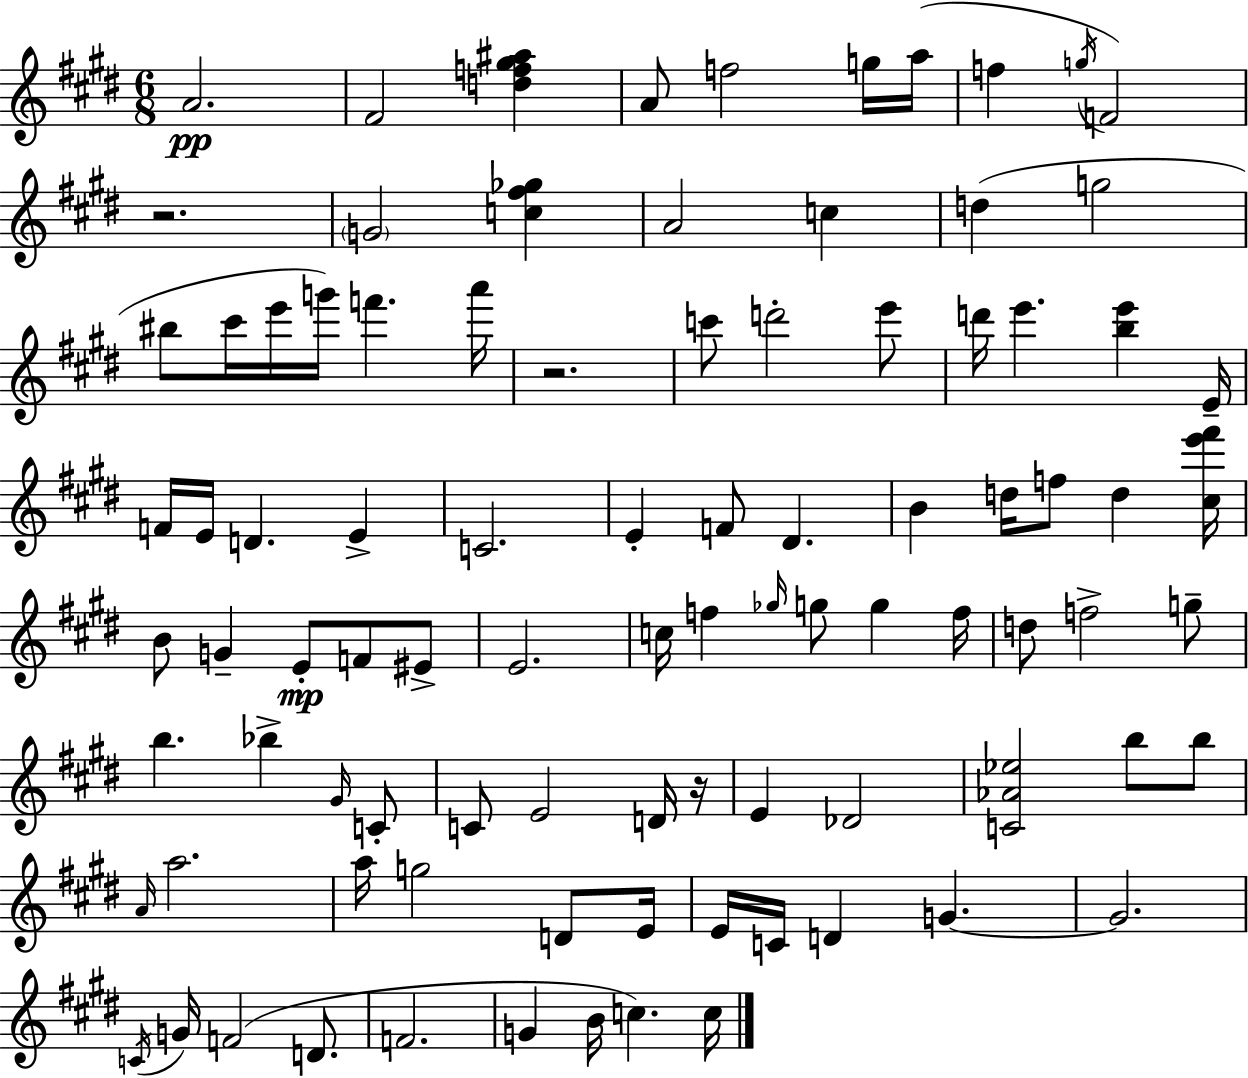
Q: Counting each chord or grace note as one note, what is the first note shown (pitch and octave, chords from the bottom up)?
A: A4